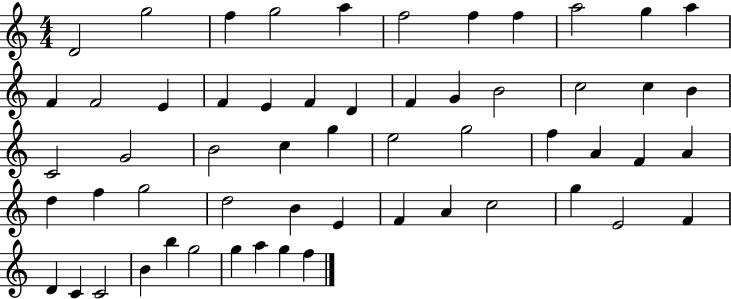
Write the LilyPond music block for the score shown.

{
  \clef treble
  \numericTimeSignature
  \time 4/4
  \key c \major
  d'2 g''2 | f''4 g''2 a''4 | f''2 f''4 f''4 | a''2 g''4 a''4 | \break f'4 f'2 e'4 | f'4 e'4 f'4 d'4 | f'4 g'4 b'2 | c''2 c''4 b'4 | \break c'2 g'2 | b'2 c''4 g''4 | e''2 g''2 | f''4 a'4 f'4 a'4 | \break d''4 f''4 g''2 | d''2 b'4 e'4 | f'4 a'4 c''2 | g''4 e'2 f'4 | \break d'4 c'4 c'2 | b'4 b''4 g''2 | g''4 a''4 g''4 f''4 | \bar "|."
}